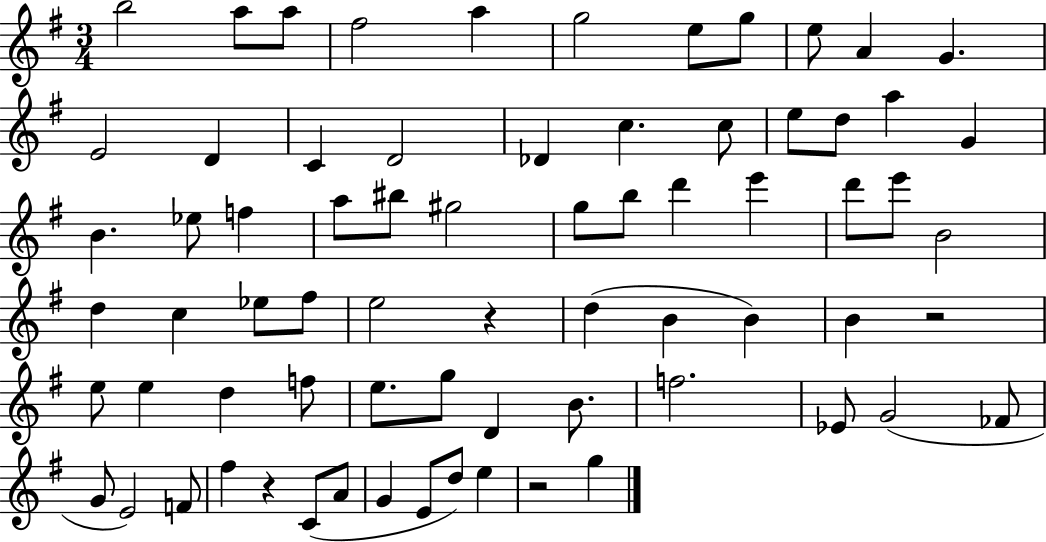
{
  \clef treble
  \numericTimeSignature
  \time 3/4
  \key g \major
  b''2 a''8 a''8 | fis''2 a''4 | g''2 e''8 g''8 | e''8 a'4 g'4. | \break e'2 d'4 | c'4 d'2 | des'4 c''4. c''8 | e''8 d''8 a''4 g'4 | \break b'4. ees''8 f''4 | a''8 bis''8 gis''2 | g''8 b''8 d'''4 e'''4 | d'''8 e'''8 b'2 | \break d''4 c''4 ees''8 fis''8 | e''2 r4 | d''4( b'4 b'4) | b'4 r2 | \break e''8 e''4 d''4 f''8 | e''8. g''8 d'4 b'8. | f''2. | ees'8 g'2( fes'8 | \break g'8 e'2) f'8 | fis''4 r4 c'8( a'8 | g'4 e'8 d''8) e''4 | r2 g''4 | \break \bar "|."
}